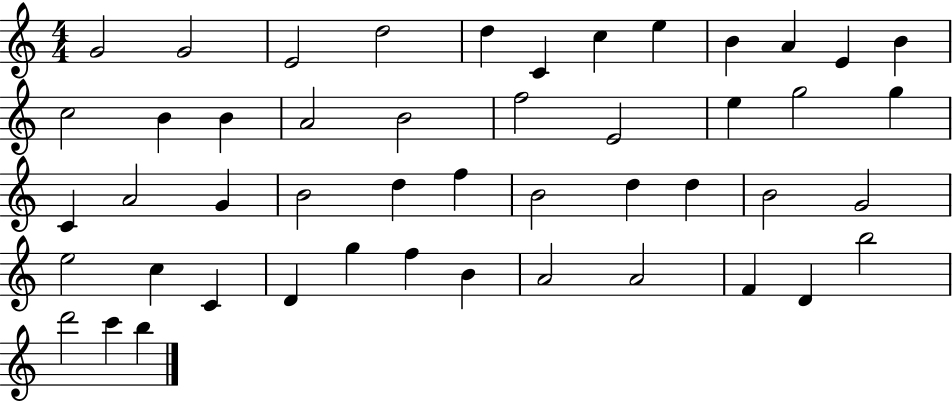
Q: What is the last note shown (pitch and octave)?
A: B5